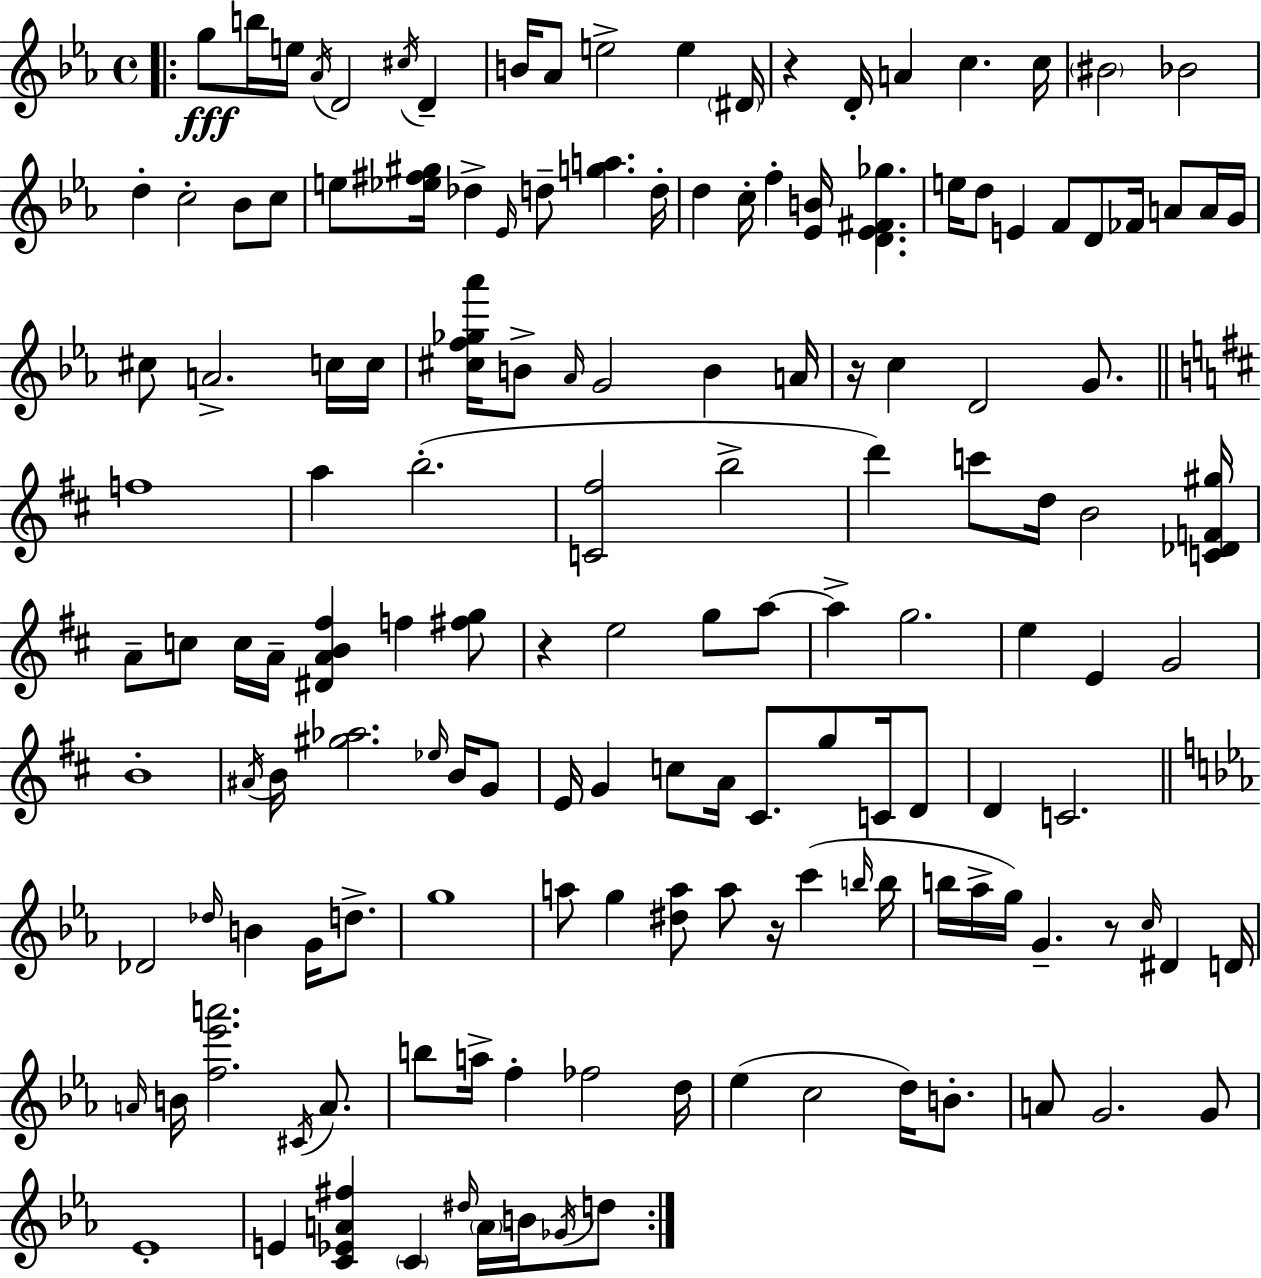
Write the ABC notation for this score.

X:1
T:
M:C
L:1/8
K:Cm
|: !fff!g =b/2 =e/2 {/A/2} D4 {/^c/2} !tenuto!D2 | =B/2 A !accent!=e4 =e2 ^D/2 | z2 .D/2 =A2 c3 c/2 | ^B4 _B4 |
.d2 .c4 B c | =e [_e^f^g]/2 !accent!_d2 {_E/2} !tenuto!=d [=g=a]3 .=d/2 | d2 .c/2 .f2 [E=B]/2 [DE^F_g]3 | =e/2 d =E2 F D _F/2 =A =A/2 G/2 |
^c !accent!=A6 =c/2 =c/2 | [^cf_ga']/2 !accent!=B {A/2} =G4 =B2 =A/2 | z/2 c2 D4 G3/2 ||
K:Bm
=f8 | a2 (.b6 | [=Cf]4 !accent!b4 | d'2) =c' d/2 B4 [=C_D=F^g]/2 |
!tenuto!A =c =c/2 !tenuto!A/2 [^DABf]2 =f2 [^fg] | z2 e4 g a- | !accent!a2 g6 | e2 E2 G4 |
.B8 | {/^A/2} B/2 [^g_a]6 {_e/2} B/2 =G | E/2 G2 =c A/2 ^C3/2 g =C/2 D | D2 =C6 ||
K:Eb
_D4 {_d/2} =B2 G/2 !accent!=d3/2 | g8 | =a g2 [^d=a] =a z/2 (c'2 {=b/2} =b/2 | =b/2 !accent!a/2 g/2) !tenuto!G3 z {c/2} ^D2 =D/2 |
{=A/2} =B/2 [fe'=a']6 {/^C/2} =A3/2 | =b !accent!=a/2 .f2 _f4 d/2 | (e2 c4 d/2) .=B3/2 | =A G6 G |
.E8 | =E2 [C_E=A^f]2 C2 {^d/2} =A/2 =B/2 {/_G/2} =d :|